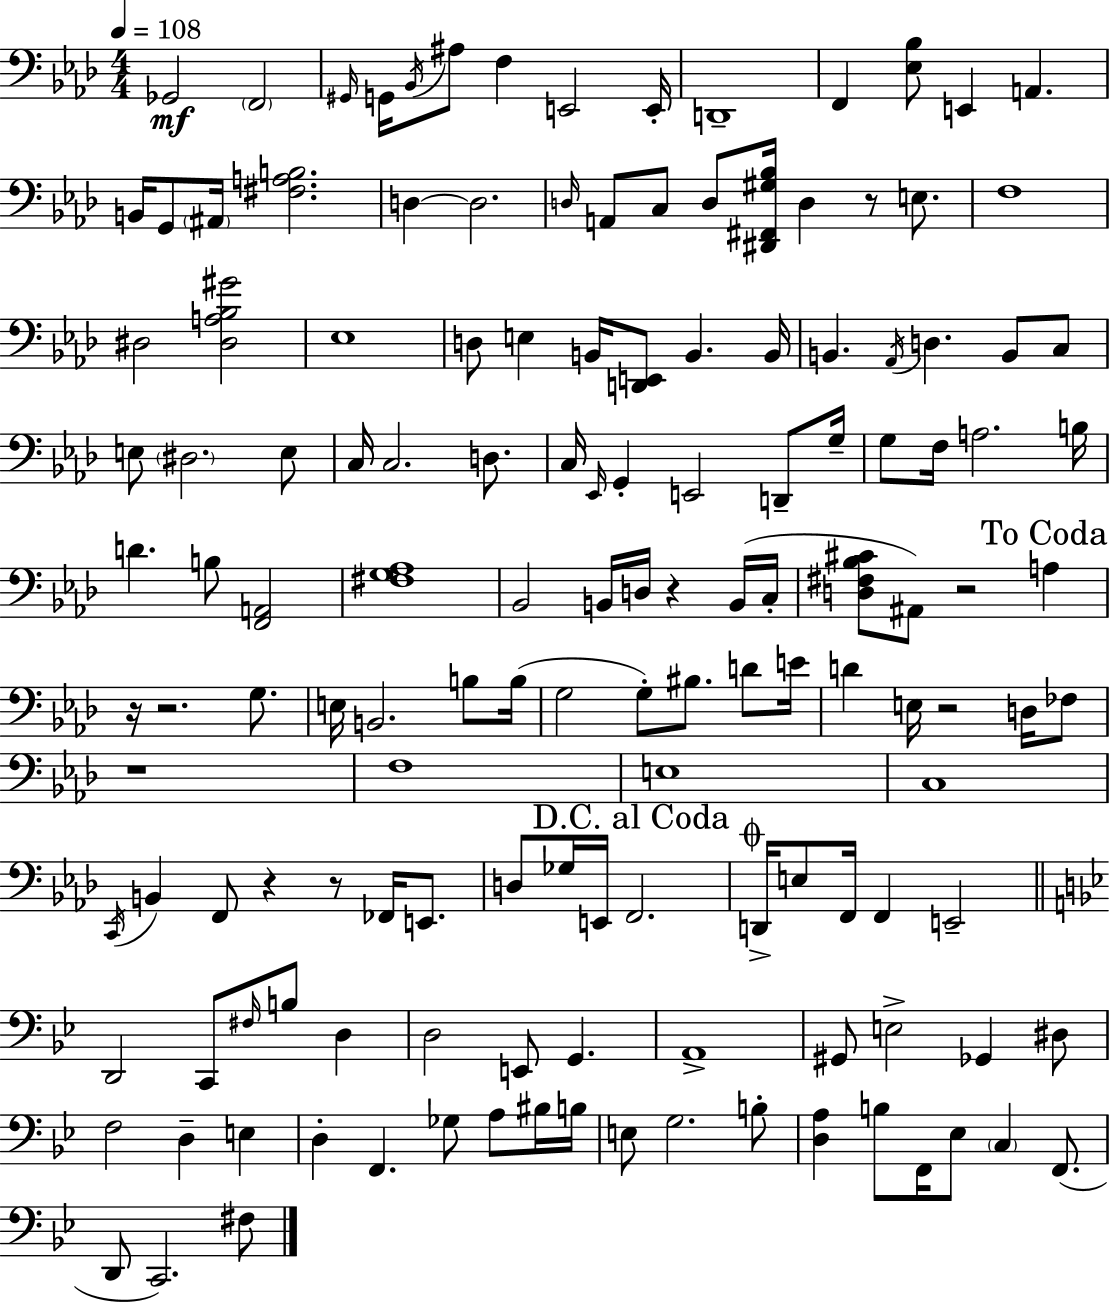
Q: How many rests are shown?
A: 9